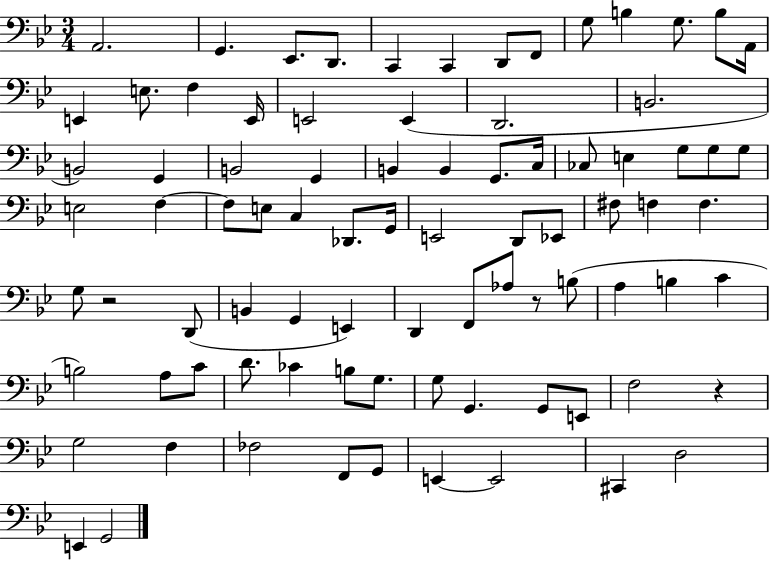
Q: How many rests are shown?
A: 3